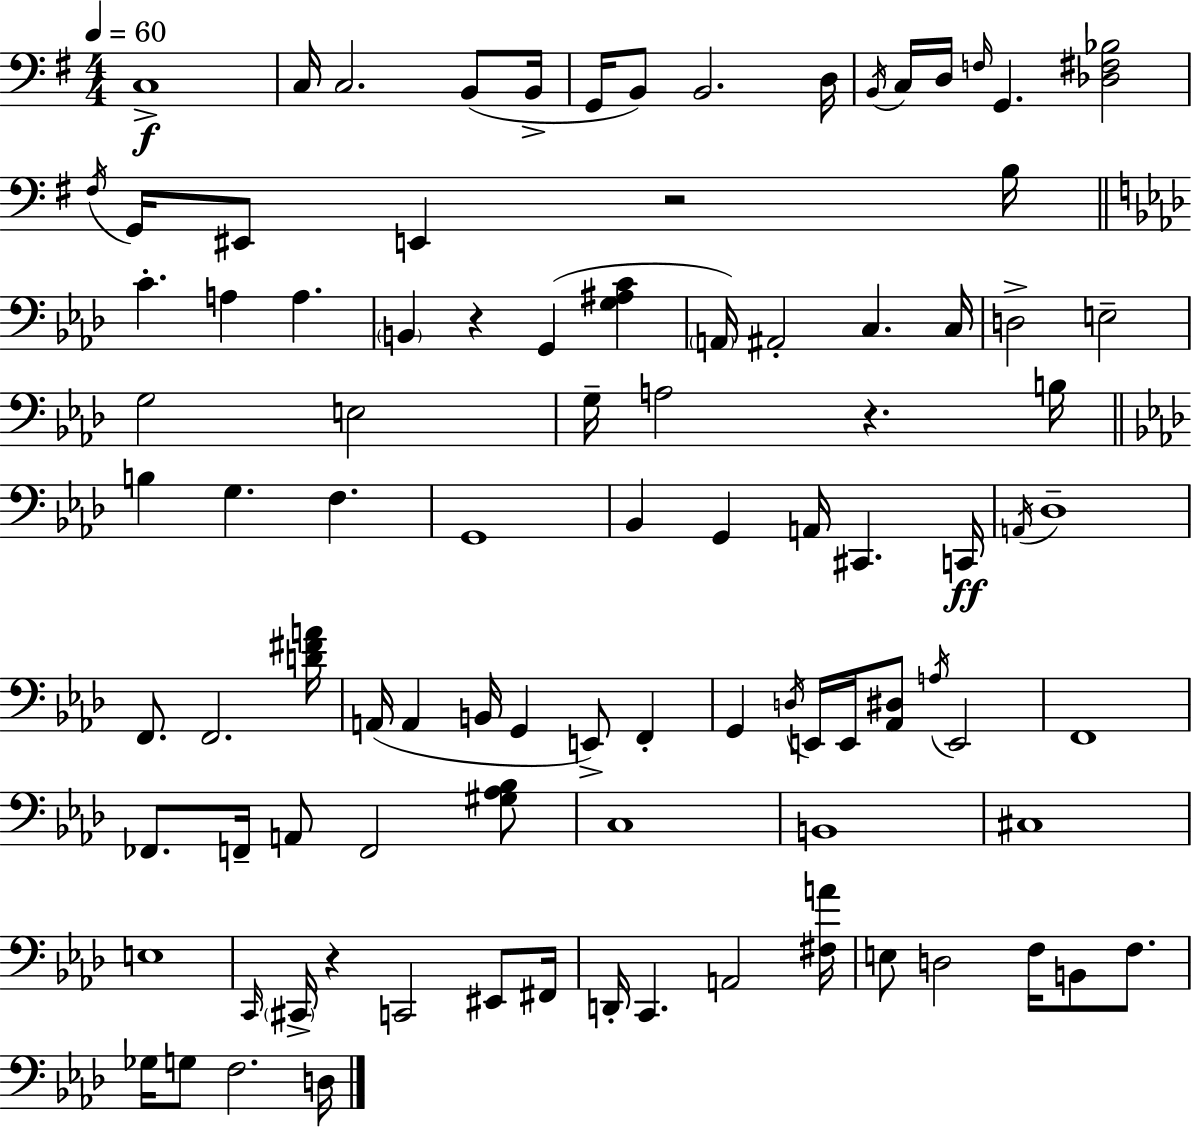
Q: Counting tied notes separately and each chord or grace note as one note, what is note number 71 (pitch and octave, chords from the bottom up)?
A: C3